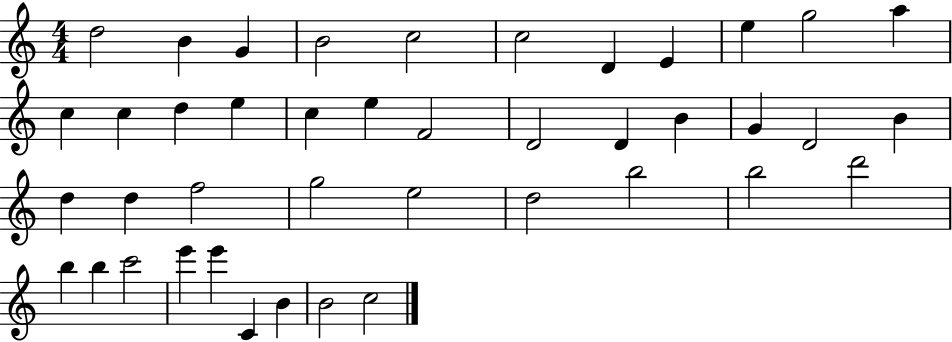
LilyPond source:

{
  \clef treble
  \numericTimeSignature
  \time 4/4
  \key c \major
  d''2 b'4 g'4 | b'2 c''2 | c''2 d'4 e'4 | e''4 g''2 a''4 | \break c''4 c''4 d''4 e''4 | c''4 e''4 f'2 | d'2 d'4 b'4 | g'4 d'2 b'4 | \break d''4 d''4 f''2 | g''2 e''2 | d''2 b''2 | b''2 d'''2 | \break b''4 b''4 c'''2 | e'''4 e'''4 c'4 b'4 | b'2 c''2 | \bar "|."
}